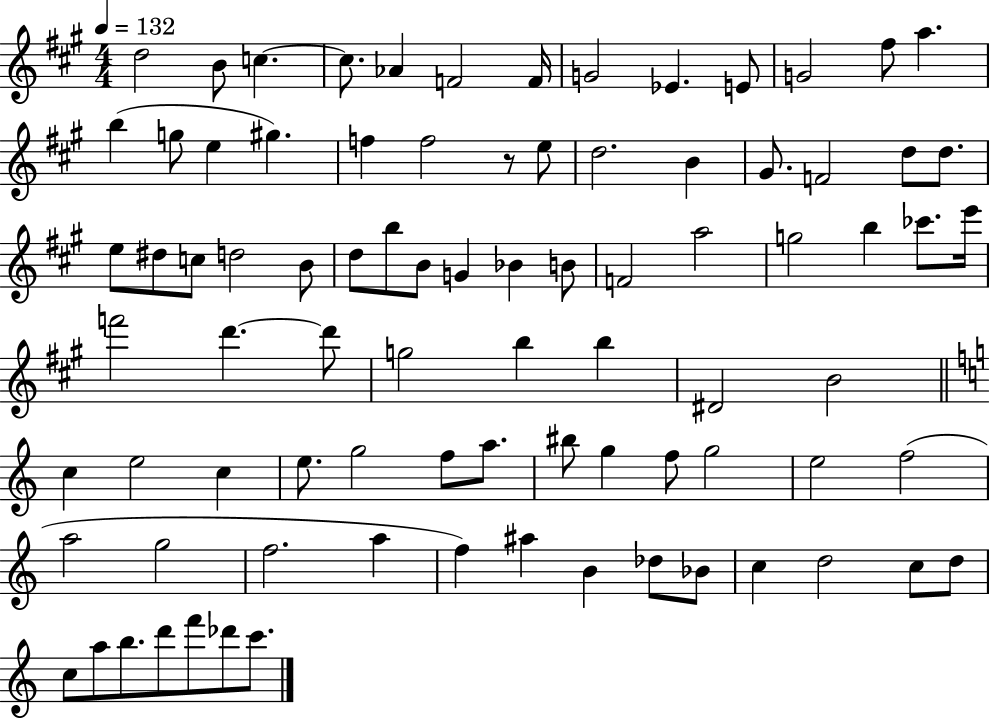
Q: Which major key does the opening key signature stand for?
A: A major